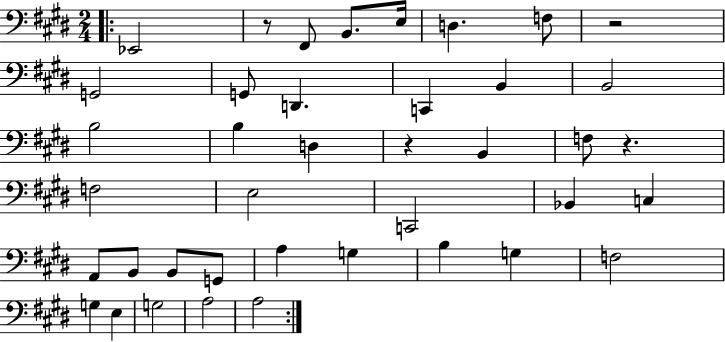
X:1
T:
M:2/4
L:1/8
K:E clef=bass
|: _E,,4 | z F,, B,,3/2 E,/2 | =D,3 =F, | z4 |
=G,,4 | =G,, =D,,3 | =C,,2 B,,2 | B,,4 |
B,4 | B,2 =D,2 | z2 B,,2 | =F, z3 |
=F,4 | E,4 | =C,,4 | _B,,2 =C,2 |
A,, B,, B,, =G,, | A,2 =G,2 | B,2 =G,2 | =F,4 |
=G,2 E,2 | =G,4 | A,4 | A,4 :|